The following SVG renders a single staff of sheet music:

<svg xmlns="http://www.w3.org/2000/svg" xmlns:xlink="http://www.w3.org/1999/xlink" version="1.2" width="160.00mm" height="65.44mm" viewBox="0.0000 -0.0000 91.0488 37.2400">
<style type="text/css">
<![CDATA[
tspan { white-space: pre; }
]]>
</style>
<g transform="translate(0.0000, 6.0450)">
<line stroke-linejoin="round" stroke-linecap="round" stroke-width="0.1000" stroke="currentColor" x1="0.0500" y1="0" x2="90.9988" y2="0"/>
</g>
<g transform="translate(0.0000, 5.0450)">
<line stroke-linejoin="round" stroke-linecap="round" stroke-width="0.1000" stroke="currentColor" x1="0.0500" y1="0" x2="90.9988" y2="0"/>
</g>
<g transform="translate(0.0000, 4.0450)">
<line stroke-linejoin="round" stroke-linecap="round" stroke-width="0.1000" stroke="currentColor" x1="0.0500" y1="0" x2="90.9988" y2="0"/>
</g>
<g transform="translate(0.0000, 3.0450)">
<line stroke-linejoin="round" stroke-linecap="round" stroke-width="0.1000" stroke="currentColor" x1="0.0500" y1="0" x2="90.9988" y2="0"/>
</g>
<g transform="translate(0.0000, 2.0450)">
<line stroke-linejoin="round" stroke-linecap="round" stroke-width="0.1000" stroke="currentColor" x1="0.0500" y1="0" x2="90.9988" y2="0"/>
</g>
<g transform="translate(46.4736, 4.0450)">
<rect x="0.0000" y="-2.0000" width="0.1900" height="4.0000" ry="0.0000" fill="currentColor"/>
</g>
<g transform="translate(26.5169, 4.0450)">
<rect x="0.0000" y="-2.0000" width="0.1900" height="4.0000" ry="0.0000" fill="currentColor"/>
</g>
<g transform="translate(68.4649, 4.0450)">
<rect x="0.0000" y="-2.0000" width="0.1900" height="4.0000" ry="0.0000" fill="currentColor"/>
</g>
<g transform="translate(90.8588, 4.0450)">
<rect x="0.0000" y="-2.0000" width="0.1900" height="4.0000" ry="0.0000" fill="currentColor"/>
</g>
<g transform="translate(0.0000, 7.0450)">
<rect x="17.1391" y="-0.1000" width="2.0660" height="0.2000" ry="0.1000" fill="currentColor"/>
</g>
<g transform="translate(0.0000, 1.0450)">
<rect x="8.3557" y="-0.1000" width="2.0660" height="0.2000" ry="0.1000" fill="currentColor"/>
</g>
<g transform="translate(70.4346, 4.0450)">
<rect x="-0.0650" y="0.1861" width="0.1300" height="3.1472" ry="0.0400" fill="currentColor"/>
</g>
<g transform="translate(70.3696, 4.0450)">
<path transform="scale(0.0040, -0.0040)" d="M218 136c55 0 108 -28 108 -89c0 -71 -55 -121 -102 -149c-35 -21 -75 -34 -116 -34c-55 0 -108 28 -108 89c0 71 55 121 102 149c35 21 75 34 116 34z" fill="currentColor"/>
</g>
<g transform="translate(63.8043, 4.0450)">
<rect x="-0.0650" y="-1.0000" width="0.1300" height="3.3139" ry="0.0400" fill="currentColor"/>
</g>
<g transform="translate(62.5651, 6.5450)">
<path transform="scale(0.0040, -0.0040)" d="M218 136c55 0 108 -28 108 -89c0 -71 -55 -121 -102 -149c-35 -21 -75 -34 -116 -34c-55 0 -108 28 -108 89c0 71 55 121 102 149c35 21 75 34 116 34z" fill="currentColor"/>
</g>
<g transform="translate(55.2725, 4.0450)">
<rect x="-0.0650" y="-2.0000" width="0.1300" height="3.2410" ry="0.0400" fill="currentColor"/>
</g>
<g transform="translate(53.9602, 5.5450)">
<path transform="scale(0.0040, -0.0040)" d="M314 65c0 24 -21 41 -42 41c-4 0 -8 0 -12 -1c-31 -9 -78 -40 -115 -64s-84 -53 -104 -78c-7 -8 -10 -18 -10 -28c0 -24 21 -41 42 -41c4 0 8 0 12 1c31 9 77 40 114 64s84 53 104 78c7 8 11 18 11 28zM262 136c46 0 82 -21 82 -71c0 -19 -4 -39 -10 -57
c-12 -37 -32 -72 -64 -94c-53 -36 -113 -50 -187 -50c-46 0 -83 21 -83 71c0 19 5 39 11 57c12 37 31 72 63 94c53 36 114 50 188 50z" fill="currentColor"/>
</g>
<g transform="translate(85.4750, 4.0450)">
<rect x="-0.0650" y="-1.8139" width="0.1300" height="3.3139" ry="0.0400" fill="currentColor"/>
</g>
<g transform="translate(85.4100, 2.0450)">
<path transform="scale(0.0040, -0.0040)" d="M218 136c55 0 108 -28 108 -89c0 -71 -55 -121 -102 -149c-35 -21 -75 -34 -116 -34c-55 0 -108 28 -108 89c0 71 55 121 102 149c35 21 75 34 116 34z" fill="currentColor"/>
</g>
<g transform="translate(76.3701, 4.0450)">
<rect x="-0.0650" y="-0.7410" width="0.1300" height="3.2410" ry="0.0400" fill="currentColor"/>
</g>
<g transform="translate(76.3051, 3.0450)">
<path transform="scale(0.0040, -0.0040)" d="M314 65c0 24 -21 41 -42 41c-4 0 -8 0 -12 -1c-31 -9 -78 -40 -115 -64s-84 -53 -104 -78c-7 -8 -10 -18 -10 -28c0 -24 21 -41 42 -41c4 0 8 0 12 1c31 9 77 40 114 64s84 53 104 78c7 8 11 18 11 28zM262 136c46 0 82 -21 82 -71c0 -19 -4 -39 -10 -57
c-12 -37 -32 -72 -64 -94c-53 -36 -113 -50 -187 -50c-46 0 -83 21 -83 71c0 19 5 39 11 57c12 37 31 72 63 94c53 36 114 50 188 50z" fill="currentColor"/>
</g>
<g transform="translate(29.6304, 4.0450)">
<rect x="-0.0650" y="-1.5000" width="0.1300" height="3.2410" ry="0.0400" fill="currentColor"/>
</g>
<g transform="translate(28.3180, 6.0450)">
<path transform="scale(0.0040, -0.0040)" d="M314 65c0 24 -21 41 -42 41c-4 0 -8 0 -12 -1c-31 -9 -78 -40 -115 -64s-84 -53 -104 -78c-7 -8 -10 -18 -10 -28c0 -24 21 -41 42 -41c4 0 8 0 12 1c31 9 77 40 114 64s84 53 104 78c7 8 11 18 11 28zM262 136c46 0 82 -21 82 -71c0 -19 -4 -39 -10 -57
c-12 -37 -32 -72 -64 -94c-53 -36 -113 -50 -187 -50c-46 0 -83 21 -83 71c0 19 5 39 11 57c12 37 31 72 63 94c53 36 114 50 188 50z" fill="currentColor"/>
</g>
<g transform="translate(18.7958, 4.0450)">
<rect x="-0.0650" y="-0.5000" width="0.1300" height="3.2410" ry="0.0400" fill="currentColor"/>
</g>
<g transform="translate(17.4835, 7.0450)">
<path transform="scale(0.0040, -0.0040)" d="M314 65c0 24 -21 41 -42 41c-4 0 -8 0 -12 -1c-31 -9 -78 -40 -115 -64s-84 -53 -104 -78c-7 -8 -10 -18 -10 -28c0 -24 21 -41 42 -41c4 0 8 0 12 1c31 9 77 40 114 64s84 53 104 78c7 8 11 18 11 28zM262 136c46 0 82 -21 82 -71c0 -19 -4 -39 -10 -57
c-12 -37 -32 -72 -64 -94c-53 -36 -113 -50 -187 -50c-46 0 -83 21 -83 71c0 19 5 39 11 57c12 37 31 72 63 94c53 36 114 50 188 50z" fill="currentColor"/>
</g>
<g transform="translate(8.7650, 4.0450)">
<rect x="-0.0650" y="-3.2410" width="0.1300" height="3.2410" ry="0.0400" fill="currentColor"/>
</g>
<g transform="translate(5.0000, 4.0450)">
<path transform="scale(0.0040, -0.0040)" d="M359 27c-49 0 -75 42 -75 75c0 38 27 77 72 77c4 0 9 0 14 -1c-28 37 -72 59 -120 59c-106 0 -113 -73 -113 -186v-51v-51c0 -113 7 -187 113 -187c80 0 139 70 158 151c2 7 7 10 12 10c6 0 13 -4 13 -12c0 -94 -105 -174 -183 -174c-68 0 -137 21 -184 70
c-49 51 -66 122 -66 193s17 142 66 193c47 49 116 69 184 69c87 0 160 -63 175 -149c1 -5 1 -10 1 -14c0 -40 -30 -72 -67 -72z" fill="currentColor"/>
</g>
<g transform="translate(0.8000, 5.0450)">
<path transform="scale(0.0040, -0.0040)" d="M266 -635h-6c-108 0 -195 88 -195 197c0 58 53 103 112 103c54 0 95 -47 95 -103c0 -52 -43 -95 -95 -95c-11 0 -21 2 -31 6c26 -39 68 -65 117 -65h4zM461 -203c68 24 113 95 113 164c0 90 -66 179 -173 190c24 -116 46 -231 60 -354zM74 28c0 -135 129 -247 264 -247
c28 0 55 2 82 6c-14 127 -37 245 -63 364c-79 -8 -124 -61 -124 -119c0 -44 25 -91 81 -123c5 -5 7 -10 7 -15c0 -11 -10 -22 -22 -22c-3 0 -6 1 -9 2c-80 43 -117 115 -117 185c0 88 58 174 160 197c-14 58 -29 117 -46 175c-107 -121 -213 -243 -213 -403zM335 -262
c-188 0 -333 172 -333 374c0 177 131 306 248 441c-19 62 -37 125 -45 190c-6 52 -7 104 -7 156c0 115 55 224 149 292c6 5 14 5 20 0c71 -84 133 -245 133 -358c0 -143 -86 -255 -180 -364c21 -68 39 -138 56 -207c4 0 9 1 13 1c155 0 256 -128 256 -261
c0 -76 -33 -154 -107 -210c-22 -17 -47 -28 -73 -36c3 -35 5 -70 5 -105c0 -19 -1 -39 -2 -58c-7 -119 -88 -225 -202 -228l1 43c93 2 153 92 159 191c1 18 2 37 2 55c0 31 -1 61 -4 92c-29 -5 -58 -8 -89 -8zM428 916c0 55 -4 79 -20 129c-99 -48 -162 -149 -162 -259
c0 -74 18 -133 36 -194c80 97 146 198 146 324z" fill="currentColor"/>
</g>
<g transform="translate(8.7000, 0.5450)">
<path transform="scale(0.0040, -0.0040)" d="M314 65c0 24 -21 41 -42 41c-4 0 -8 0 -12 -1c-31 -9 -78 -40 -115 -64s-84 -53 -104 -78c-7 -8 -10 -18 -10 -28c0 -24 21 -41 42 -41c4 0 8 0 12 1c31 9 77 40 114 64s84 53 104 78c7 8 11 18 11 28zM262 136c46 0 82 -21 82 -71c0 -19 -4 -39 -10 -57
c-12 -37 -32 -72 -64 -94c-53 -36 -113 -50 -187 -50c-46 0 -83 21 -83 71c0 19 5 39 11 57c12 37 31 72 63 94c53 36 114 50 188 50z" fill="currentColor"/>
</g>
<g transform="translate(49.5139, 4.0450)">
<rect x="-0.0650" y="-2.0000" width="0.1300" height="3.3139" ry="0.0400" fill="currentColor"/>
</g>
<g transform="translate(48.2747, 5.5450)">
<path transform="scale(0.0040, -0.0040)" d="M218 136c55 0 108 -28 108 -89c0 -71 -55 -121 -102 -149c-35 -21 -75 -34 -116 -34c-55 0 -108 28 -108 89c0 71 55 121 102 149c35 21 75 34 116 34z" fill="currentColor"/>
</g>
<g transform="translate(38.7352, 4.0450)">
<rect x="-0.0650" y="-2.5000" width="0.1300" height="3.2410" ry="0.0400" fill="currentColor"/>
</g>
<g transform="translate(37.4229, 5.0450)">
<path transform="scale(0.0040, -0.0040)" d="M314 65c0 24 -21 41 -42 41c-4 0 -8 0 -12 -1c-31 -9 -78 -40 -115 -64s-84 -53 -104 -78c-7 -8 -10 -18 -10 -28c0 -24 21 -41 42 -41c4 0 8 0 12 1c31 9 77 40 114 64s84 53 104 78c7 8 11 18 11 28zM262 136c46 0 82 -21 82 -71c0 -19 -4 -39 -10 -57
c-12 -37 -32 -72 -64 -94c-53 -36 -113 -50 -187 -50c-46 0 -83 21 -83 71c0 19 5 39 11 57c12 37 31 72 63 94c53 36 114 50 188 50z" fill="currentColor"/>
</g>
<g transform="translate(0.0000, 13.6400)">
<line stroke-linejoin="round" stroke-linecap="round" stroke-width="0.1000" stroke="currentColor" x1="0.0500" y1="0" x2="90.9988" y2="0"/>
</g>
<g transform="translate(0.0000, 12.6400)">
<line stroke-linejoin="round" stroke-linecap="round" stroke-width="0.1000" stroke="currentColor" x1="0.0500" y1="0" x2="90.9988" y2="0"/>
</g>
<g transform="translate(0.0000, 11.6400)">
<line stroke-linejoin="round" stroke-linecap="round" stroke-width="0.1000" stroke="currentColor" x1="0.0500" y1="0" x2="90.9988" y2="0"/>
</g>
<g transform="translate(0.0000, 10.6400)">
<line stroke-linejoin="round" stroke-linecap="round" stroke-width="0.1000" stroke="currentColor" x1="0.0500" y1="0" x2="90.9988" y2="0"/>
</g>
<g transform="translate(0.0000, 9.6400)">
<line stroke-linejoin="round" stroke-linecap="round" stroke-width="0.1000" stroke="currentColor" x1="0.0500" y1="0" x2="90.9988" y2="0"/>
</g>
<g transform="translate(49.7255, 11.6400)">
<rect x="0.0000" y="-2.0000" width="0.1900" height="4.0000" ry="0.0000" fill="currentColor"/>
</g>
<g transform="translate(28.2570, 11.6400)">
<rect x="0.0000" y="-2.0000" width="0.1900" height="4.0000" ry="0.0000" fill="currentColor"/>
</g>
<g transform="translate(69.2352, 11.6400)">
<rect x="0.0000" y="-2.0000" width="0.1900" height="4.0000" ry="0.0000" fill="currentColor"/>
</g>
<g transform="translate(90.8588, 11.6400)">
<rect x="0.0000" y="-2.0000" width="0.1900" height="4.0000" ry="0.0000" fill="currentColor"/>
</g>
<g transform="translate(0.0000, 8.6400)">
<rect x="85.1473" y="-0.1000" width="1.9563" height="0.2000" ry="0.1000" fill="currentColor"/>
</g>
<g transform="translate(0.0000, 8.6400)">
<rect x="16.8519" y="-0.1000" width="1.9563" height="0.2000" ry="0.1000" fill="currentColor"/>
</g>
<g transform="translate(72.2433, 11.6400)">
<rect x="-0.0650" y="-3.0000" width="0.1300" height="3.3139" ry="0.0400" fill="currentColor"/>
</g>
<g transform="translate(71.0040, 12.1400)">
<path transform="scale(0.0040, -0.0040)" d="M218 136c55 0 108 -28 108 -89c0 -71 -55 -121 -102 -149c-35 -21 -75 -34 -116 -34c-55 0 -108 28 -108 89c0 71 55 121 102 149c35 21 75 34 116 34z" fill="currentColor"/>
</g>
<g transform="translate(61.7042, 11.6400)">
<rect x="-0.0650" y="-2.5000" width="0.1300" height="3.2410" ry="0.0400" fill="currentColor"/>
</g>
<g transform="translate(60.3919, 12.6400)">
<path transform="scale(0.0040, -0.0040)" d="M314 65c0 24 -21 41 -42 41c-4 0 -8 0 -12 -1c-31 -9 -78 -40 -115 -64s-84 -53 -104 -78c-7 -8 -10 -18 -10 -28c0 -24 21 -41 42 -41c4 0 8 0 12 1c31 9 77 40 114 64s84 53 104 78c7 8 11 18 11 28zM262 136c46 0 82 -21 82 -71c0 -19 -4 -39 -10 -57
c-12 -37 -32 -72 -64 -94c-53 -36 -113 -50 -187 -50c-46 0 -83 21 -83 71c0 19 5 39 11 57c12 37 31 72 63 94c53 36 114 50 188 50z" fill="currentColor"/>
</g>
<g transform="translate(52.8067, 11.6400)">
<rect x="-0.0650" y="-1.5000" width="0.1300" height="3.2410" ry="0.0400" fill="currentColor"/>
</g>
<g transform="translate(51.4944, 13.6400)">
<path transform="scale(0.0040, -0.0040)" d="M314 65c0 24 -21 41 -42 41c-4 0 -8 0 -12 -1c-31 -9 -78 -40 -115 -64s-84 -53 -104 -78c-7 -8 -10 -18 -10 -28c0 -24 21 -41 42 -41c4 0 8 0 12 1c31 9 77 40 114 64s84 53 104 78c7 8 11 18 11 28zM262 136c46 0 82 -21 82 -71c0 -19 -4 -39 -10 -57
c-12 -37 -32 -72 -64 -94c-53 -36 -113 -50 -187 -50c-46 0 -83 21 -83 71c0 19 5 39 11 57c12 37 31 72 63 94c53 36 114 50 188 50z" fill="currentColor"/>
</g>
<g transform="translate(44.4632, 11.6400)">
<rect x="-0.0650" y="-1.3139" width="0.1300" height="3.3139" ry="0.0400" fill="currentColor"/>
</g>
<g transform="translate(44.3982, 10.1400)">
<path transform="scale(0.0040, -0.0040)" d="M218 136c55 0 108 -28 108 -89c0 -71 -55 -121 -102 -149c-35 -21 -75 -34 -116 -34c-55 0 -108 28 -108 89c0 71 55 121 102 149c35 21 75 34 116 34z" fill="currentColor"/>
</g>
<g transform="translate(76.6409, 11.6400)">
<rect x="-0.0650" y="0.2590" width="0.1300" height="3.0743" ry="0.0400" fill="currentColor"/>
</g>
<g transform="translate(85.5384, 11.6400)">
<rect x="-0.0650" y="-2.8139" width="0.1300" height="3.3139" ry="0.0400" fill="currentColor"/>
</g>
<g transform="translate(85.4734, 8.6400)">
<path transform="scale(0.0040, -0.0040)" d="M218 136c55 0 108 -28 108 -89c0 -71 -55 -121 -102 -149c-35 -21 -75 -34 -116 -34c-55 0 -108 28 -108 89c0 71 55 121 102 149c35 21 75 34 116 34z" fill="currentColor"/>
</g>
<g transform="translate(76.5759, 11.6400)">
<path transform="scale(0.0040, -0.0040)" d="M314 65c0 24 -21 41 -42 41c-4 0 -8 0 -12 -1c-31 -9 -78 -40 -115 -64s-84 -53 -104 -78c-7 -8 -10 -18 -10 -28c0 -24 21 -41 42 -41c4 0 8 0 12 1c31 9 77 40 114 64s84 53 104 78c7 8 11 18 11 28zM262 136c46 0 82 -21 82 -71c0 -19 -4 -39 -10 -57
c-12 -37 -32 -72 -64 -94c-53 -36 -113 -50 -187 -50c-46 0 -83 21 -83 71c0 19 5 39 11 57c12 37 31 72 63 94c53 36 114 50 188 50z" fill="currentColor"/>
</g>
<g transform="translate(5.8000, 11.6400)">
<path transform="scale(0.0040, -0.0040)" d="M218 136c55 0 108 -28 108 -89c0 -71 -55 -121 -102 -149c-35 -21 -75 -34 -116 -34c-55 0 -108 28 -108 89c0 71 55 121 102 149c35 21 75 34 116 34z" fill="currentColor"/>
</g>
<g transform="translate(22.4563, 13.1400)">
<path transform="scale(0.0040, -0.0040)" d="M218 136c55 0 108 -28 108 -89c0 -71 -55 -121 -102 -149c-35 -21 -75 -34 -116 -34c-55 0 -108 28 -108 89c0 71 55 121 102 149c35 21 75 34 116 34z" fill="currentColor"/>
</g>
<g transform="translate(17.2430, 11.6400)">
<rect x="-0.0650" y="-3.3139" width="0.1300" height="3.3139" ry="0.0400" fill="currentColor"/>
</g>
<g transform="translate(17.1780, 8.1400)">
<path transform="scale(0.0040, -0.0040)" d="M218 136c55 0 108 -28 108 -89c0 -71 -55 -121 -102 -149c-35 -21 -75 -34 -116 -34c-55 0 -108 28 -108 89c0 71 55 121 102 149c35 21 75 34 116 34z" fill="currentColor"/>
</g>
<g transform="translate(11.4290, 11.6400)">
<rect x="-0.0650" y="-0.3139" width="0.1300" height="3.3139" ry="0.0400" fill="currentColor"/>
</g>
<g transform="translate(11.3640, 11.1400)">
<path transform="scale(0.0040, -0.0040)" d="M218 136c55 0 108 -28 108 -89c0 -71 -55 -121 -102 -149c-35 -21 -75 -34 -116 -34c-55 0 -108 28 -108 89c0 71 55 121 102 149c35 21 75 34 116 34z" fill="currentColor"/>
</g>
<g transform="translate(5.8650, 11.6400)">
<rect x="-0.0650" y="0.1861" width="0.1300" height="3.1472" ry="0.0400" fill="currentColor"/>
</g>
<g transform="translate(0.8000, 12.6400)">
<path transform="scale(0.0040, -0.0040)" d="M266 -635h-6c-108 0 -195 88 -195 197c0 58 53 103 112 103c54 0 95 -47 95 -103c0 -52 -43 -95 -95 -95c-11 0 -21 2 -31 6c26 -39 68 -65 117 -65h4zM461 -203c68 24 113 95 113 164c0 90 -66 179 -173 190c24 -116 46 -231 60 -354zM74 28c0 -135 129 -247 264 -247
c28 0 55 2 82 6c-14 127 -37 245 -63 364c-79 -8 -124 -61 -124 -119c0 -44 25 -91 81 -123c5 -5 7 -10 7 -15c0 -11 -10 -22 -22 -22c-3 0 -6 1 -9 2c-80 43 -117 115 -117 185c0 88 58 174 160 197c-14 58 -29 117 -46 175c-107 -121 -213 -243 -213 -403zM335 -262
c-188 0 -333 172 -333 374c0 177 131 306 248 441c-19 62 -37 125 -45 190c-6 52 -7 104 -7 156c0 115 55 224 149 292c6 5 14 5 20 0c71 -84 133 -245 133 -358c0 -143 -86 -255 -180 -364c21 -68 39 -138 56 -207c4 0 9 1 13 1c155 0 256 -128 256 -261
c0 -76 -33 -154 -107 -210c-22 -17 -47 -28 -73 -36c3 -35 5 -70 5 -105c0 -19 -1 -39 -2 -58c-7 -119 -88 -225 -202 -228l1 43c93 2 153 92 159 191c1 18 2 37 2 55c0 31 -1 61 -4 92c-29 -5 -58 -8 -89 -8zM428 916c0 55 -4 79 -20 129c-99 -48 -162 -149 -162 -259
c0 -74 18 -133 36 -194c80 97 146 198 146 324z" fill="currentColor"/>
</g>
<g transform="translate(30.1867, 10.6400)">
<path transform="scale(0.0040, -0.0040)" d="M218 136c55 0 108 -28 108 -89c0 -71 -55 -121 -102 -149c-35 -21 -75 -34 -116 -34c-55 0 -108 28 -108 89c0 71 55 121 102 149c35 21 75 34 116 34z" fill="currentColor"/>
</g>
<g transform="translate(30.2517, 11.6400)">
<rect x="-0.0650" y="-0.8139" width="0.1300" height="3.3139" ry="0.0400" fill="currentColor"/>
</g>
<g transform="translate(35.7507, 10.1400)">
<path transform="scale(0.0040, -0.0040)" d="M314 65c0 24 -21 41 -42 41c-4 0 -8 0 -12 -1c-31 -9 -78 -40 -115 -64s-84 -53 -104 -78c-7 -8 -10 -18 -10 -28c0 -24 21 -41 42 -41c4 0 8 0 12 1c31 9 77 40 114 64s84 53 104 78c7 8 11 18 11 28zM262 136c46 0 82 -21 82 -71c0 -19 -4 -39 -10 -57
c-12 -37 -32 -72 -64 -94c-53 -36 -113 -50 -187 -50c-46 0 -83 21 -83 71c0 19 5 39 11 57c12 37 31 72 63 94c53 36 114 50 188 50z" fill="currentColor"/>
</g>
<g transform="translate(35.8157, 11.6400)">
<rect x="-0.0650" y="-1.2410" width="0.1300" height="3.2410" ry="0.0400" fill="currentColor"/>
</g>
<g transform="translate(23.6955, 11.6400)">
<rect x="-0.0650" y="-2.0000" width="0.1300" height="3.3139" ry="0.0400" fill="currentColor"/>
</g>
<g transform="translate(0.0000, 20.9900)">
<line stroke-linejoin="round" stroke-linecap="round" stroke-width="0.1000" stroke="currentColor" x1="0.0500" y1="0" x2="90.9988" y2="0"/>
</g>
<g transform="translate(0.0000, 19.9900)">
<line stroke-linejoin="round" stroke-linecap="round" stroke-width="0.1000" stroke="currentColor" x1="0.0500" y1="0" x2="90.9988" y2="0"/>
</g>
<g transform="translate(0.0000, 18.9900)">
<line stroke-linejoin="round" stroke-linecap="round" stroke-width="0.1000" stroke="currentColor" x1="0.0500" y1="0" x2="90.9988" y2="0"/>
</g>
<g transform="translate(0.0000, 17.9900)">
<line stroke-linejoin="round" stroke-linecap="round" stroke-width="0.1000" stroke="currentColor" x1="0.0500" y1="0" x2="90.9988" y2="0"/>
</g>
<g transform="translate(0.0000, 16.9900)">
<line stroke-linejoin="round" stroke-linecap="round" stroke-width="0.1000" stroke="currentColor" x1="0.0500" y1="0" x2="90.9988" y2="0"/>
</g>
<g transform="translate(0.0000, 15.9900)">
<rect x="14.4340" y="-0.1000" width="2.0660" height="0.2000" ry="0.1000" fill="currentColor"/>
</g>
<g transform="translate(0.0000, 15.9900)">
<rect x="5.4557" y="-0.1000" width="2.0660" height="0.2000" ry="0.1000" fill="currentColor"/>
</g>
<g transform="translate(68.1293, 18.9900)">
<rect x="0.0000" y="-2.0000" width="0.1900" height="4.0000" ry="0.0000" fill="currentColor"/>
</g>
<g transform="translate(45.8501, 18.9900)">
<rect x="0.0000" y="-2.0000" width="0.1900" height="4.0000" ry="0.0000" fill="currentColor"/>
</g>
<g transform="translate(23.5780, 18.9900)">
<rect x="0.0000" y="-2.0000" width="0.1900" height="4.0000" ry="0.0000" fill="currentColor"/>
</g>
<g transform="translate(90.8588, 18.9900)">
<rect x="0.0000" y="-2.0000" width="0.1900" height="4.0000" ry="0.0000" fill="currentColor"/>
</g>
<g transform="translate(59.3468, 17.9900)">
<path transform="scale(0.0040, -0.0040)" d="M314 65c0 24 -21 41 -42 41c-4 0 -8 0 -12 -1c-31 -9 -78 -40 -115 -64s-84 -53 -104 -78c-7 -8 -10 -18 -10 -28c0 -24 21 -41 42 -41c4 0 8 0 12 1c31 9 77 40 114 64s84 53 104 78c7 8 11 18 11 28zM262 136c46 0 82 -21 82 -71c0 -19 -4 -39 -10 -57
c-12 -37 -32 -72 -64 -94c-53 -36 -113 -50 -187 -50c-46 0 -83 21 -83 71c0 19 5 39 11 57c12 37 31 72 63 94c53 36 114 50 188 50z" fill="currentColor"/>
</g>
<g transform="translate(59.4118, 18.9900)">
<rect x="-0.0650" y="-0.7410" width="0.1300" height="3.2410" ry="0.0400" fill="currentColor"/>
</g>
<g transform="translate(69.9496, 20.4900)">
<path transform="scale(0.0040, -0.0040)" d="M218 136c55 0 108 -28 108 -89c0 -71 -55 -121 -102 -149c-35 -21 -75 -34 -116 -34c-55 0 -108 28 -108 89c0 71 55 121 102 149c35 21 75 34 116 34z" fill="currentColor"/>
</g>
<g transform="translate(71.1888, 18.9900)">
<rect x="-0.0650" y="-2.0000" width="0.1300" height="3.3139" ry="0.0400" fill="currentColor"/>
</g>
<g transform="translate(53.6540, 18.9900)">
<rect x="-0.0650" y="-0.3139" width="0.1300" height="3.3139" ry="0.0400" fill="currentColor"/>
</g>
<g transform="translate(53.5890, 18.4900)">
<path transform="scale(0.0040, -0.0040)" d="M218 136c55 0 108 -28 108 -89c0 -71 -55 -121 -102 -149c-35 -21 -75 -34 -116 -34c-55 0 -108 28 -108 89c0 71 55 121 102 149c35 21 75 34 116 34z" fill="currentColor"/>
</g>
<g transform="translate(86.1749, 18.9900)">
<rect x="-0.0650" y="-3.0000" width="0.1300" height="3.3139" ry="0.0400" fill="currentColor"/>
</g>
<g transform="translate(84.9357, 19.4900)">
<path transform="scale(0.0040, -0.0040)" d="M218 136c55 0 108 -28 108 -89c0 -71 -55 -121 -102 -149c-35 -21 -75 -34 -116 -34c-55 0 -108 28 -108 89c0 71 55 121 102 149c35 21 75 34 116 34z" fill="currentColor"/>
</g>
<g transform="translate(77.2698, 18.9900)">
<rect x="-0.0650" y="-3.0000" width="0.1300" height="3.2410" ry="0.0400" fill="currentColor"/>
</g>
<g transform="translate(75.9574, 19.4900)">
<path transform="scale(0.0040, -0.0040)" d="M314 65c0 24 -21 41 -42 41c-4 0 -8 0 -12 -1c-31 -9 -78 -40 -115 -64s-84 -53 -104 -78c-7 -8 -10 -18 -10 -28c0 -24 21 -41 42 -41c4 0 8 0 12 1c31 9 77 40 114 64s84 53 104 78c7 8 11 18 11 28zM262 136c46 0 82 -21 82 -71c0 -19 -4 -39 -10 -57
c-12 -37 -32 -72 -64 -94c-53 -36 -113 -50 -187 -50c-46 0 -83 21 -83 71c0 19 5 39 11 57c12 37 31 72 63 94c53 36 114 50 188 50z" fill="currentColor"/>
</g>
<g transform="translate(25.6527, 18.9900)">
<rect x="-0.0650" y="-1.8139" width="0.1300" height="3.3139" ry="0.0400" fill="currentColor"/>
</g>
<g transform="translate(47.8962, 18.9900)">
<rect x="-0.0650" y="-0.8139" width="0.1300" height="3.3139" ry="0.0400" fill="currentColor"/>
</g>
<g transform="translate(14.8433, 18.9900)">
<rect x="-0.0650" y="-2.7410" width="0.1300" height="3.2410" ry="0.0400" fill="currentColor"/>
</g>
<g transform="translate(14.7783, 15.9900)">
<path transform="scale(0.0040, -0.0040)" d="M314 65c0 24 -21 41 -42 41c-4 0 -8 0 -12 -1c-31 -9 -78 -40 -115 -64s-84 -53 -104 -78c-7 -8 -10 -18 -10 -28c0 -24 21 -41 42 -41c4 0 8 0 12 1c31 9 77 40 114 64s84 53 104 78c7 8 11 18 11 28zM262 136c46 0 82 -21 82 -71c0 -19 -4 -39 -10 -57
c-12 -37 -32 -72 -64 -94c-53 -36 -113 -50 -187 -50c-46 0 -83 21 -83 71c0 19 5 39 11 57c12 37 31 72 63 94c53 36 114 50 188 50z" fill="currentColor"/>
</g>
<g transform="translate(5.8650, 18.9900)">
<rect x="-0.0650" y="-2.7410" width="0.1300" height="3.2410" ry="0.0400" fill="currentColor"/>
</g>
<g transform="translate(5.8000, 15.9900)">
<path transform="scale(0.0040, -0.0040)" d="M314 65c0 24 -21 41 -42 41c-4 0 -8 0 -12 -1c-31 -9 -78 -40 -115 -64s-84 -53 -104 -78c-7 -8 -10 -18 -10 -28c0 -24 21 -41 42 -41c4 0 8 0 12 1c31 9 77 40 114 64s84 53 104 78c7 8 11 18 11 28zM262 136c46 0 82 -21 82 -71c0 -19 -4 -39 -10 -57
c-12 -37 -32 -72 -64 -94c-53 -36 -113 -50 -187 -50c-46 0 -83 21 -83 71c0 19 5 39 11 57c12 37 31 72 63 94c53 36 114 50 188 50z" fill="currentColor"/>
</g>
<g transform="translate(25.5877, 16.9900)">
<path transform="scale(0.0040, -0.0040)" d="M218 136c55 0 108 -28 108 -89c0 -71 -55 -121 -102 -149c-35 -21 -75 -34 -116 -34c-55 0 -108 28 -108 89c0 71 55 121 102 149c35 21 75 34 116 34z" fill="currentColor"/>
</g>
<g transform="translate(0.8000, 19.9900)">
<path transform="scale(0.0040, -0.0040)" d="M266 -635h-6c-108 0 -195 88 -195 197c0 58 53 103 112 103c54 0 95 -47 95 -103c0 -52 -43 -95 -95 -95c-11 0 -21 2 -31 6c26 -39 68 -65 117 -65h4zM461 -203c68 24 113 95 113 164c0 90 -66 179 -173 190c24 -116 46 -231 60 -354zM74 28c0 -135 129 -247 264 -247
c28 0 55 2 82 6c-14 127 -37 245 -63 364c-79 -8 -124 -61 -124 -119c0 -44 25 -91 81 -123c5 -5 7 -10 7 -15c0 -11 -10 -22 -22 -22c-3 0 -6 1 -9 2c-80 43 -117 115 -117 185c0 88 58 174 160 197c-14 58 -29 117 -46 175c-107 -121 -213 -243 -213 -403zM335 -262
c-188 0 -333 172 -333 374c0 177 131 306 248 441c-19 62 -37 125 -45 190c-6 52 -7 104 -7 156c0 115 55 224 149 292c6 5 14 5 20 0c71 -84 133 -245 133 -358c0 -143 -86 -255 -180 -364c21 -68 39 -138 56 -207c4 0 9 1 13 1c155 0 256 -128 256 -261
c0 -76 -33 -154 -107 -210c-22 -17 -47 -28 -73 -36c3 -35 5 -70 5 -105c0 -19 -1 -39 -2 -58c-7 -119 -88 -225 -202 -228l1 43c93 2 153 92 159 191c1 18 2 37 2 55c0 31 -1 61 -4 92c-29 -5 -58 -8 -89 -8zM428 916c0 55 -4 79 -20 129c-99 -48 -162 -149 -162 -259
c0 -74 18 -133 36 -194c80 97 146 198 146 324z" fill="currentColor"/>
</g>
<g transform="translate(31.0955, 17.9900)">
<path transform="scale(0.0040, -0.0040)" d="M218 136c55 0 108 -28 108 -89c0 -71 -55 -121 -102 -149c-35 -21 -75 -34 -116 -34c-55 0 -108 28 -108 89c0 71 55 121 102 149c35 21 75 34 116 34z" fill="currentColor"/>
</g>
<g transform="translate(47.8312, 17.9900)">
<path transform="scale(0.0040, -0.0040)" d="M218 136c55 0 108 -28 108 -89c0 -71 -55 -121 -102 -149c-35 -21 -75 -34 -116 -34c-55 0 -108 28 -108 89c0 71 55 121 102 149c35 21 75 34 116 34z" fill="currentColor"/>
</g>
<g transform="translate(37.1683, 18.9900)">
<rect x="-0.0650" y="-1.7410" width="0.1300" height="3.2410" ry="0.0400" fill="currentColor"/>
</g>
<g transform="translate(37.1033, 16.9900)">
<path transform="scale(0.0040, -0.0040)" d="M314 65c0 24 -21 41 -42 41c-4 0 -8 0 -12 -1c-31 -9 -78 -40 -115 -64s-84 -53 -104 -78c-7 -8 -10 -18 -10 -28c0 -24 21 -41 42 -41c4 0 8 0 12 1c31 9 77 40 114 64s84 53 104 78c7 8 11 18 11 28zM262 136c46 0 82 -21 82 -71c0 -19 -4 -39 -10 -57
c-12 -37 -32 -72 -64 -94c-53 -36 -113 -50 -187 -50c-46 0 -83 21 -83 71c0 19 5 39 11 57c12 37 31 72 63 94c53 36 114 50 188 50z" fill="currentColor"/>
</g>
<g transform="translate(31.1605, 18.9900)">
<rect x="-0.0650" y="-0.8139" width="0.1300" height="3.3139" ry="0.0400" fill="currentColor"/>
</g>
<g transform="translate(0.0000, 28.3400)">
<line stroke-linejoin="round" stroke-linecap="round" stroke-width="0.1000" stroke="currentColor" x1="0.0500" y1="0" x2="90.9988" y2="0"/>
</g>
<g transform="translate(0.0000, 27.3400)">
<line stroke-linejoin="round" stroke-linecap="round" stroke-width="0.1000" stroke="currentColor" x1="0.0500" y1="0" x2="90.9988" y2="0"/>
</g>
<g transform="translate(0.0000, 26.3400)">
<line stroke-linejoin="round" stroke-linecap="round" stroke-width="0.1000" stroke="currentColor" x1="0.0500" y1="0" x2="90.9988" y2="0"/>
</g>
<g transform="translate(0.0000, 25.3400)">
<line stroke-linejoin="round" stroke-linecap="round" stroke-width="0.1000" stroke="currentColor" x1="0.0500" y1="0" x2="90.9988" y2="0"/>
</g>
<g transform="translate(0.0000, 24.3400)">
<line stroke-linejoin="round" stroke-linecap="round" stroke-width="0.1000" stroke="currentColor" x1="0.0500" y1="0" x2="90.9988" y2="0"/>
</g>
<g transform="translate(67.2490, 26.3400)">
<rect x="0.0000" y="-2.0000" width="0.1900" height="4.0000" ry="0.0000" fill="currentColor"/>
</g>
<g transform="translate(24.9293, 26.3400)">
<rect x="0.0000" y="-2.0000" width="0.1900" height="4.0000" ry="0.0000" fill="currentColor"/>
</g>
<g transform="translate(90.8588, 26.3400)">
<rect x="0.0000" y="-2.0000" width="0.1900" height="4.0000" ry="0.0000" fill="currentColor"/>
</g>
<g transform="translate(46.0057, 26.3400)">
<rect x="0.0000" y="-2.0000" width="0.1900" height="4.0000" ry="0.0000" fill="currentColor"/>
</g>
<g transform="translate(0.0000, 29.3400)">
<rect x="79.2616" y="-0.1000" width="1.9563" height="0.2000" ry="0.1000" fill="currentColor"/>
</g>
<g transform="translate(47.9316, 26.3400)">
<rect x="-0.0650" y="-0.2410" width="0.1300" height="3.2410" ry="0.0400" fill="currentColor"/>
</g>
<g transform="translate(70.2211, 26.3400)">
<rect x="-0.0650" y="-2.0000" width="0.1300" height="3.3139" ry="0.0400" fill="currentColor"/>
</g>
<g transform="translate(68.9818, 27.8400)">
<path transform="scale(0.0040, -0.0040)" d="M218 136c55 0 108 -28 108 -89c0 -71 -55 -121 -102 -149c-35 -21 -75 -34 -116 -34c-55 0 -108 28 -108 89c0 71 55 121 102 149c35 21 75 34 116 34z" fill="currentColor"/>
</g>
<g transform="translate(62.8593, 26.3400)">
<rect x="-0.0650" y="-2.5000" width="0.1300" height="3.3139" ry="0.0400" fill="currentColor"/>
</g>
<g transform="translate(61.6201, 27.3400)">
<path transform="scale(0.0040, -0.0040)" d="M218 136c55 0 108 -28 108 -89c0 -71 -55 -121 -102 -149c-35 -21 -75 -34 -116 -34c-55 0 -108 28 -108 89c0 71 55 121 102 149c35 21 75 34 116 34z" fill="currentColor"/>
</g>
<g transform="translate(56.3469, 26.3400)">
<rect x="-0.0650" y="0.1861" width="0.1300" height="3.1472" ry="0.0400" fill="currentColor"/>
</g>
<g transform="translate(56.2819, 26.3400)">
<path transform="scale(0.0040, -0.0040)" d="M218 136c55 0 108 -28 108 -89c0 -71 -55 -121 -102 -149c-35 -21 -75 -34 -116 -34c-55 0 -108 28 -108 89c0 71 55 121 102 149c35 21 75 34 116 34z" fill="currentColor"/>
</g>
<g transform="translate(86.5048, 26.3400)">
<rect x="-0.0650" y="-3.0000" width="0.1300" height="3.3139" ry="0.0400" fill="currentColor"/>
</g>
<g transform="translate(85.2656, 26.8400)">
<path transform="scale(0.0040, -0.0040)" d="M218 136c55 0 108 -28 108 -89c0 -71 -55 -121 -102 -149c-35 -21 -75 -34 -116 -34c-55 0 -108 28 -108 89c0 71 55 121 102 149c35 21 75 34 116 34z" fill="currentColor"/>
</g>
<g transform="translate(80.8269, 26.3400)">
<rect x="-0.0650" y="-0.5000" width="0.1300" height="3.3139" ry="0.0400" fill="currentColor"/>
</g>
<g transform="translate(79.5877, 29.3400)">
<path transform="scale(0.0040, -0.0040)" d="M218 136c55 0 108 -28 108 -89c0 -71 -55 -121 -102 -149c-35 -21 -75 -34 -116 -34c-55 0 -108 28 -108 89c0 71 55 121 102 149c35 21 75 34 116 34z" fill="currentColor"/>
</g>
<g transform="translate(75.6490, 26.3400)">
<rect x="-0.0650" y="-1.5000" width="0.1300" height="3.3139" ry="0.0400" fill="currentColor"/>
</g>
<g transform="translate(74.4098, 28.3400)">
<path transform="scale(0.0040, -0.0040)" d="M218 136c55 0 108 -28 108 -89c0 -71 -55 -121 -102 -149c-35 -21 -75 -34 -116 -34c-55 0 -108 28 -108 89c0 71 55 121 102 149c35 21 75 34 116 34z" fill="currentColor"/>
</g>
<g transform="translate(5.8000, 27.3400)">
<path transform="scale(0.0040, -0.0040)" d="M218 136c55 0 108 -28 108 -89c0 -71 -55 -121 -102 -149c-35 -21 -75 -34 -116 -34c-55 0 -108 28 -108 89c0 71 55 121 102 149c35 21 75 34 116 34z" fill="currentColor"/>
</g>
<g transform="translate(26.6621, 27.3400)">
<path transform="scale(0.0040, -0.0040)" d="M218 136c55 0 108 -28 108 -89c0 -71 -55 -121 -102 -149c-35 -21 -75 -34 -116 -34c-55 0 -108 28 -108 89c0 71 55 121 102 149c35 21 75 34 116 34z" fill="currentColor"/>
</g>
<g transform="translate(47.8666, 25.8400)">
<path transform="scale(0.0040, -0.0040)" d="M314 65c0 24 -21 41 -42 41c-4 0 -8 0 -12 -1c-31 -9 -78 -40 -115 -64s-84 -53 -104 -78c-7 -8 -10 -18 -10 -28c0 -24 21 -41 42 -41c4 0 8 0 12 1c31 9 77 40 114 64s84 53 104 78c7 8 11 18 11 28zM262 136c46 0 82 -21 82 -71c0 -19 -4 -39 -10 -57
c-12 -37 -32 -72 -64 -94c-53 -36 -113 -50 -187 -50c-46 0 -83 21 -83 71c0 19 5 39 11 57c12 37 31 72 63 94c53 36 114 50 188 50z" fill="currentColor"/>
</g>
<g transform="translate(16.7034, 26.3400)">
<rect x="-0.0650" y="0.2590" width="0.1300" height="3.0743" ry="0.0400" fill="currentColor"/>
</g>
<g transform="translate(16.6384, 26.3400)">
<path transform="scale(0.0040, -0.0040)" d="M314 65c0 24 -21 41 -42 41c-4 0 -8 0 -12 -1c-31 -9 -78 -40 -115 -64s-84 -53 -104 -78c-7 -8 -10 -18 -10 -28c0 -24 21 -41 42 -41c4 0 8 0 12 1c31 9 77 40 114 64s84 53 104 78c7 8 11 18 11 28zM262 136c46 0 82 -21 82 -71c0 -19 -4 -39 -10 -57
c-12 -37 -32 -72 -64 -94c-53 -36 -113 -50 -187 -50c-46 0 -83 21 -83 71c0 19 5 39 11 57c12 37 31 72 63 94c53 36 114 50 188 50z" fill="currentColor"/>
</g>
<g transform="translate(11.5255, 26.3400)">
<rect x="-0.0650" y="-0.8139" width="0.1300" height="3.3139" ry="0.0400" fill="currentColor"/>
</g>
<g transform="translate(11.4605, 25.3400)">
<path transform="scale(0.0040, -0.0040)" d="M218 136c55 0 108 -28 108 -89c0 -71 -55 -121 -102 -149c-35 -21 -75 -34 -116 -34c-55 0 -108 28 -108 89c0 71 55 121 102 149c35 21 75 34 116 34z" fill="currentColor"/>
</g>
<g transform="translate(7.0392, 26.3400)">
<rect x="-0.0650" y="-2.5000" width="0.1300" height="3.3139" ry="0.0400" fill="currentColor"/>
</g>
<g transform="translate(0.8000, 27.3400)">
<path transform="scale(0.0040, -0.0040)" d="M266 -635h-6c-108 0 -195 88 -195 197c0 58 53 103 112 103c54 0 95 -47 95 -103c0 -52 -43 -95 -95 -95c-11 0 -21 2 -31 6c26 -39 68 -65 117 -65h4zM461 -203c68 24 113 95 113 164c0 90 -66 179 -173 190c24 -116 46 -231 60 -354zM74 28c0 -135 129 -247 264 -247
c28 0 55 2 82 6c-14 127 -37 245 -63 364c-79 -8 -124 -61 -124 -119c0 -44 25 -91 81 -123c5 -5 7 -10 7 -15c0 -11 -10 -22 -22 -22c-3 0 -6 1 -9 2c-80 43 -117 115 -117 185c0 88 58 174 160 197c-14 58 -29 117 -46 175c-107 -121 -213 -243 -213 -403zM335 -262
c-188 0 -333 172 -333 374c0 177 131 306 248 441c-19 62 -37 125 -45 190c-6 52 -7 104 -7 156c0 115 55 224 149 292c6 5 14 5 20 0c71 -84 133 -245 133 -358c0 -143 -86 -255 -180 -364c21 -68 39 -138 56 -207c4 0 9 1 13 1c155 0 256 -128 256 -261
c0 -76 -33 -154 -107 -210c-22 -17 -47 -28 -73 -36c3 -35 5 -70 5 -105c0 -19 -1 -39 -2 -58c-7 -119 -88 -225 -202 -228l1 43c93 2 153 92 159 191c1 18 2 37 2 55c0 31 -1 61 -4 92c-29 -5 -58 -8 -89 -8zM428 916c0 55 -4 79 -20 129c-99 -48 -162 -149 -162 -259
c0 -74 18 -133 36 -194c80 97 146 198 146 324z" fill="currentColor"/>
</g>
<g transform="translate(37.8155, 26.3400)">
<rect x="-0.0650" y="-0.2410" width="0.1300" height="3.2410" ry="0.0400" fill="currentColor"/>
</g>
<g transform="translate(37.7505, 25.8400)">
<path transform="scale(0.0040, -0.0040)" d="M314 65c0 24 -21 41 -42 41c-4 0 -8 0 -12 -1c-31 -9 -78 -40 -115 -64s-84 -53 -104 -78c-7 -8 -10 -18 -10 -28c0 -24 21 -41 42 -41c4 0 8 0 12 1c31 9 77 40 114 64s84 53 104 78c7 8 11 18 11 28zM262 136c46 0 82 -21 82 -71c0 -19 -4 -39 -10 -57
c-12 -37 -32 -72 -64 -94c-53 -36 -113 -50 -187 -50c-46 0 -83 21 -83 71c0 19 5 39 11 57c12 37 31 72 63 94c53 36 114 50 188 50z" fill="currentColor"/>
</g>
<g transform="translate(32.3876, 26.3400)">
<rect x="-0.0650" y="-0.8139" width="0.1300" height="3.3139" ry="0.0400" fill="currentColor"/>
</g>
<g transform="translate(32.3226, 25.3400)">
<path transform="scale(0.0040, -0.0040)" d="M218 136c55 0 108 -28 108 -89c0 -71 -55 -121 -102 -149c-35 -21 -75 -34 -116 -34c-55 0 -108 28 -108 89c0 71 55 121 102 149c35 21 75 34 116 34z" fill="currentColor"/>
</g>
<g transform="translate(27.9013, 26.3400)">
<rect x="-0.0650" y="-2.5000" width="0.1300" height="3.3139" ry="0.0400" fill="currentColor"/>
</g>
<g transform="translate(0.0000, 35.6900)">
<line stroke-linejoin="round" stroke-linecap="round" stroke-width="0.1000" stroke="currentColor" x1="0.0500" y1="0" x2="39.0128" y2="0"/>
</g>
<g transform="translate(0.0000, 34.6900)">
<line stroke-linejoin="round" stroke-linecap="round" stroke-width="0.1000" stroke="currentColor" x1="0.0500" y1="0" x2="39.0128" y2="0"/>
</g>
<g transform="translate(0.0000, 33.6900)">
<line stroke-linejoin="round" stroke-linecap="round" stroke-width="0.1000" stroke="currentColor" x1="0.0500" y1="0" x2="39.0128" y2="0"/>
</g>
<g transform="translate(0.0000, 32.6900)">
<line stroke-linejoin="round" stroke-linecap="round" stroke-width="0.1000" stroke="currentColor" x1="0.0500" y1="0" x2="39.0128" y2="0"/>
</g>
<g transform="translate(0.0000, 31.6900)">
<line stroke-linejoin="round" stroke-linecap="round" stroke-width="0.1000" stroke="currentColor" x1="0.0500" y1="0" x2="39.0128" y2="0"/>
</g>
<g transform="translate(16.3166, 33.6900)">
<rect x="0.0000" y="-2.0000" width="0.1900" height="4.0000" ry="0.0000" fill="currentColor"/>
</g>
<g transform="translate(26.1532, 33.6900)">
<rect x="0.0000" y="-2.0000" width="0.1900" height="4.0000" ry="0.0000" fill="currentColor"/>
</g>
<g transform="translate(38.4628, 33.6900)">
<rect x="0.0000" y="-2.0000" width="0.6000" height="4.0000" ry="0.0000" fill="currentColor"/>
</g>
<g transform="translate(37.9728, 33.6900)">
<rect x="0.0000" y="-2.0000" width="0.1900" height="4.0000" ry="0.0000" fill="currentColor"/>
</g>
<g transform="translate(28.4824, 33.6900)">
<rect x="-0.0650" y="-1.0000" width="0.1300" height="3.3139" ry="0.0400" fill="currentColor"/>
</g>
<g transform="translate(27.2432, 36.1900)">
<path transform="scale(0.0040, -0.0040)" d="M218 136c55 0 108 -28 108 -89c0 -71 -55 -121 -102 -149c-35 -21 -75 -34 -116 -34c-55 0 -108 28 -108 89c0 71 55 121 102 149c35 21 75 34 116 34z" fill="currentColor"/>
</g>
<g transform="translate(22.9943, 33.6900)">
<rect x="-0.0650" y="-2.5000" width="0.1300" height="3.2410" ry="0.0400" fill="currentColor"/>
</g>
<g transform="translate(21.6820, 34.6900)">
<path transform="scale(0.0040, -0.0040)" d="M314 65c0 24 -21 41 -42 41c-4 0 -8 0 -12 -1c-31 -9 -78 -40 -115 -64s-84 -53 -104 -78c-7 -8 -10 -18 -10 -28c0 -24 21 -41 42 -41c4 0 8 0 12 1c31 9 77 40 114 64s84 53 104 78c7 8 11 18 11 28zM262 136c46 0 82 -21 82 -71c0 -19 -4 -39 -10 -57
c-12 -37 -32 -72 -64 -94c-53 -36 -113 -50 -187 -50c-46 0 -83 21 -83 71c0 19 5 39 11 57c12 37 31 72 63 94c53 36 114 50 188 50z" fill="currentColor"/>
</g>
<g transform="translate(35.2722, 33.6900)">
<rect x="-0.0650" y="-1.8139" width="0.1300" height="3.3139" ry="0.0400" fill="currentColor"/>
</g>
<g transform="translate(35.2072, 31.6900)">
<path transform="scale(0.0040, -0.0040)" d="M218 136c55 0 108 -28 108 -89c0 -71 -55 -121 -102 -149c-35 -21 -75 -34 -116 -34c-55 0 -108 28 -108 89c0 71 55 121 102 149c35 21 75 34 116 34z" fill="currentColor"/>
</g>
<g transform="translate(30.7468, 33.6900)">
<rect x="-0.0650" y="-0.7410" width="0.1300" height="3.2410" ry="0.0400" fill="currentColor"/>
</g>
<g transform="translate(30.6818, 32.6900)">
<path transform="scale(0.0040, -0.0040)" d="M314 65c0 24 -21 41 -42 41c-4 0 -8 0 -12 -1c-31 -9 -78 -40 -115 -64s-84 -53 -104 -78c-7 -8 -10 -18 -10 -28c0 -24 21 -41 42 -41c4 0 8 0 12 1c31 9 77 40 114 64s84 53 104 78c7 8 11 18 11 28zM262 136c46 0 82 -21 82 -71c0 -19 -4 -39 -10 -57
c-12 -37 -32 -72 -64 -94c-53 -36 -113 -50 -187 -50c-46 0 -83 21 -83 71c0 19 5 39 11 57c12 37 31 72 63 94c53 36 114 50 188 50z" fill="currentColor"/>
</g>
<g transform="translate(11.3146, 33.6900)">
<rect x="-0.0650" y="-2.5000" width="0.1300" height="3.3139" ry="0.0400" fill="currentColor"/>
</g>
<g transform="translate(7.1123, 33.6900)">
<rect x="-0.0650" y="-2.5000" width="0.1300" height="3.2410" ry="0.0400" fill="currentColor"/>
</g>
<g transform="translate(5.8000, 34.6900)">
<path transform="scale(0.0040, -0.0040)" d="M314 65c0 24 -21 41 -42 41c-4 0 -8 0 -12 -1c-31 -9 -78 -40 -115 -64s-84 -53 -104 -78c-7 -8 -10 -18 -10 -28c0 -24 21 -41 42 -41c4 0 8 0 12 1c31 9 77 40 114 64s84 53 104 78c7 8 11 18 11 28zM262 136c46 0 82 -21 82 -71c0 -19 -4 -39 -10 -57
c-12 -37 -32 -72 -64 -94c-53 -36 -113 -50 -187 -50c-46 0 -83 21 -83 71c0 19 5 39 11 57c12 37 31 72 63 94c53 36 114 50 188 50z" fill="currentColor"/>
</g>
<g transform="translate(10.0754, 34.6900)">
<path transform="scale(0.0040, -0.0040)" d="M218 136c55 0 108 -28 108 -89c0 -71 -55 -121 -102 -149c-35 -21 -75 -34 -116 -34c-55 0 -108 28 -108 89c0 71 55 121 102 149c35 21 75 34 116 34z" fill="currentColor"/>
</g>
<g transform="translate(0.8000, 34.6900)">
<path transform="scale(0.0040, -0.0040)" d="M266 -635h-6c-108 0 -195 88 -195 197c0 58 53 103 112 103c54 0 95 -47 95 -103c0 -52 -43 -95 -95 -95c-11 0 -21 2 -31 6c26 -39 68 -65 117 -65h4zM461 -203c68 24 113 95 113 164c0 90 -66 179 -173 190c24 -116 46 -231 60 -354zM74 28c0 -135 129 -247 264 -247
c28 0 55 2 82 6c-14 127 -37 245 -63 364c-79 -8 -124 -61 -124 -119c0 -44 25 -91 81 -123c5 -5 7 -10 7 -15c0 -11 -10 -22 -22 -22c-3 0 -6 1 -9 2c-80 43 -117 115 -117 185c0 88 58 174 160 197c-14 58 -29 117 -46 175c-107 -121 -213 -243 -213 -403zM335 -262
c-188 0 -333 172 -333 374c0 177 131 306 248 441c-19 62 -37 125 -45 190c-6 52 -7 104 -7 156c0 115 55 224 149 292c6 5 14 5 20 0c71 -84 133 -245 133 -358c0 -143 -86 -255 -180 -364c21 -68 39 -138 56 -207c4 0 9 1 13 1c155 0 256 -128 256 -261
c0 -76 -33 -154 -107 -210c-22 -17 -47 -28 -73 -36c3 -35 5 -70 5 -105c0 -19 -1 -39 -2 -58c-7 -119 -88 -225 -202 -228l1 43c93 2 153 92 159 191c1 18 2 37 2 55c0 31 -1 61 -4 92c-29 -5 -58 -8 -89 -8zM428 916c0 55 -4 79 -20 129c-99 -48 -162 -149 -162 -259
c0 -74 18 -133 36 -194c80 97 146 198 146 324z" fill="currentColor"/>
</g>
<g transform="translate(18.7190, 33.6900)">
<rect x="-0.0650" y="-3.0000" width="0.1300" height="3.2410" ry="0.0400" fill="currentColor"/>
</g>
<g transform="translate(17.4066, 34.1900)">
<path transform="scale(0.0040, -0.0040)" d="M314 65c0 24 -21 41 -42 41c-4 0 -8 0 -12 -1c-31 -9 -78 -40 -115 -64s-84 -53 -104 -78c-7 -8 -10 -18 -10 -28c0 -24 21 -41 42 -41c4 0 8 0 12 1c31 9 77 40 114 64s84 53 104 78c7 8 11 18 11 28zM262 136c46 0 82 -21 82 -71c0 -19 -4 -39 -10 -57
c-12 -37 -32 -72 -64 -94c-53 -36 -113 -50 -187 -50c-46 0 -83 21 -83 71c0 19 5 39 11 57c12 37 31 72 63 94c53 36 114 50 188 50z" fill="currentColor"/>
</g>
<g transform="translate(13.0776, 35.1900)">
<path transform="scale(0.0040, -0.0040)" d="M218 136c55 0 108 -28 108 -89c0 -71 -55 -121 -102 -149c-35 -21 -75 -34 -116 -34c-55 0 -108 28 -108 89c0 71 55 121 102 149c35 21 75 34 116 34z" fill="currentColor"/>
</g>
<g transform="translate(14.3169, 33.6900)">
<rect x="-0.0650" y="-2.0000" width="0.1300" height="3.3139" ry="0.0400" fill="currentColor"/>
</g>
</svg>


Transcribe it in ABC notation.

X:1
T:
M:C
L:1/8
K:C
b4 C4 | E4 G4 | F2 F4 D2 | B2 d4 f2 |
B2 c2 b2 F2 | d2 e4 e2 | E4 G4 | A2 B4 a2 |
a4 a4 | f2 d2 f4 | d2 c2 d4 | F2 A4 A2 |
G2 d2 B4 | G2 d2 c4 | c4 B2 G2 | F2 E2 C2 A2 |
G4 G2 F2 | A4 G4 | D2 d4 f2 |]